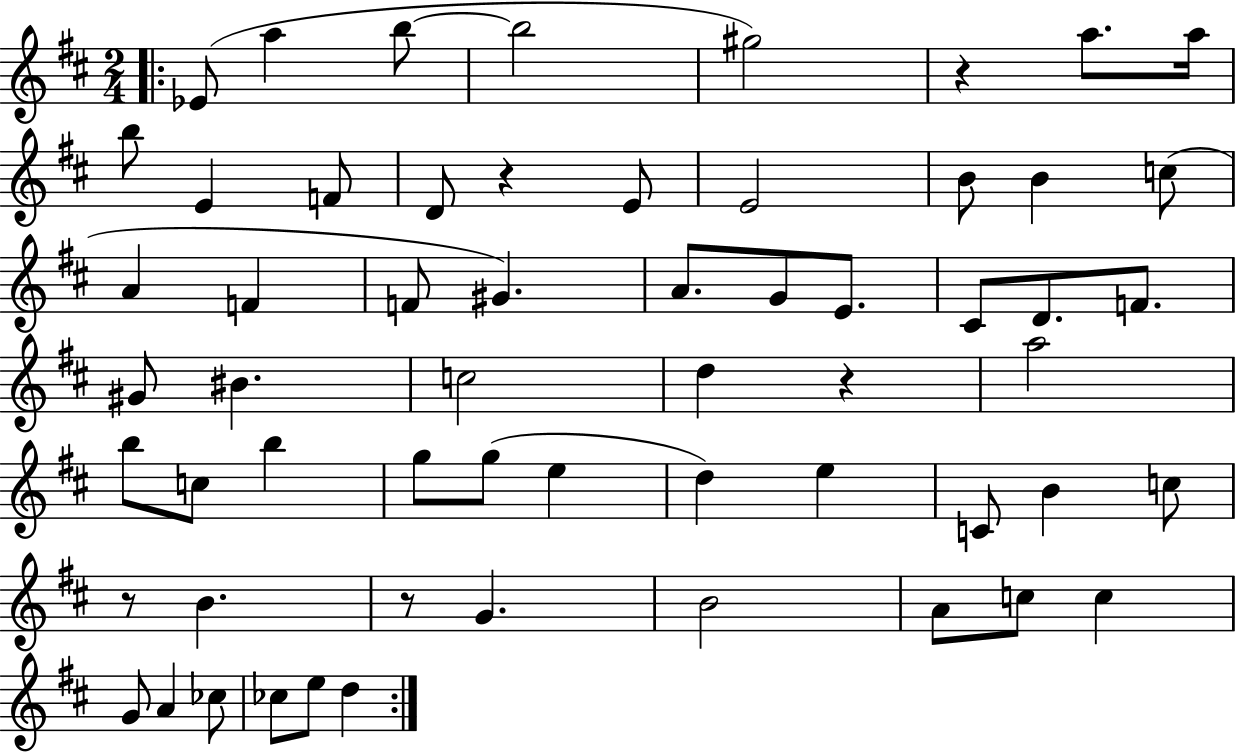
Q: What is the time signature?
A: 2/4